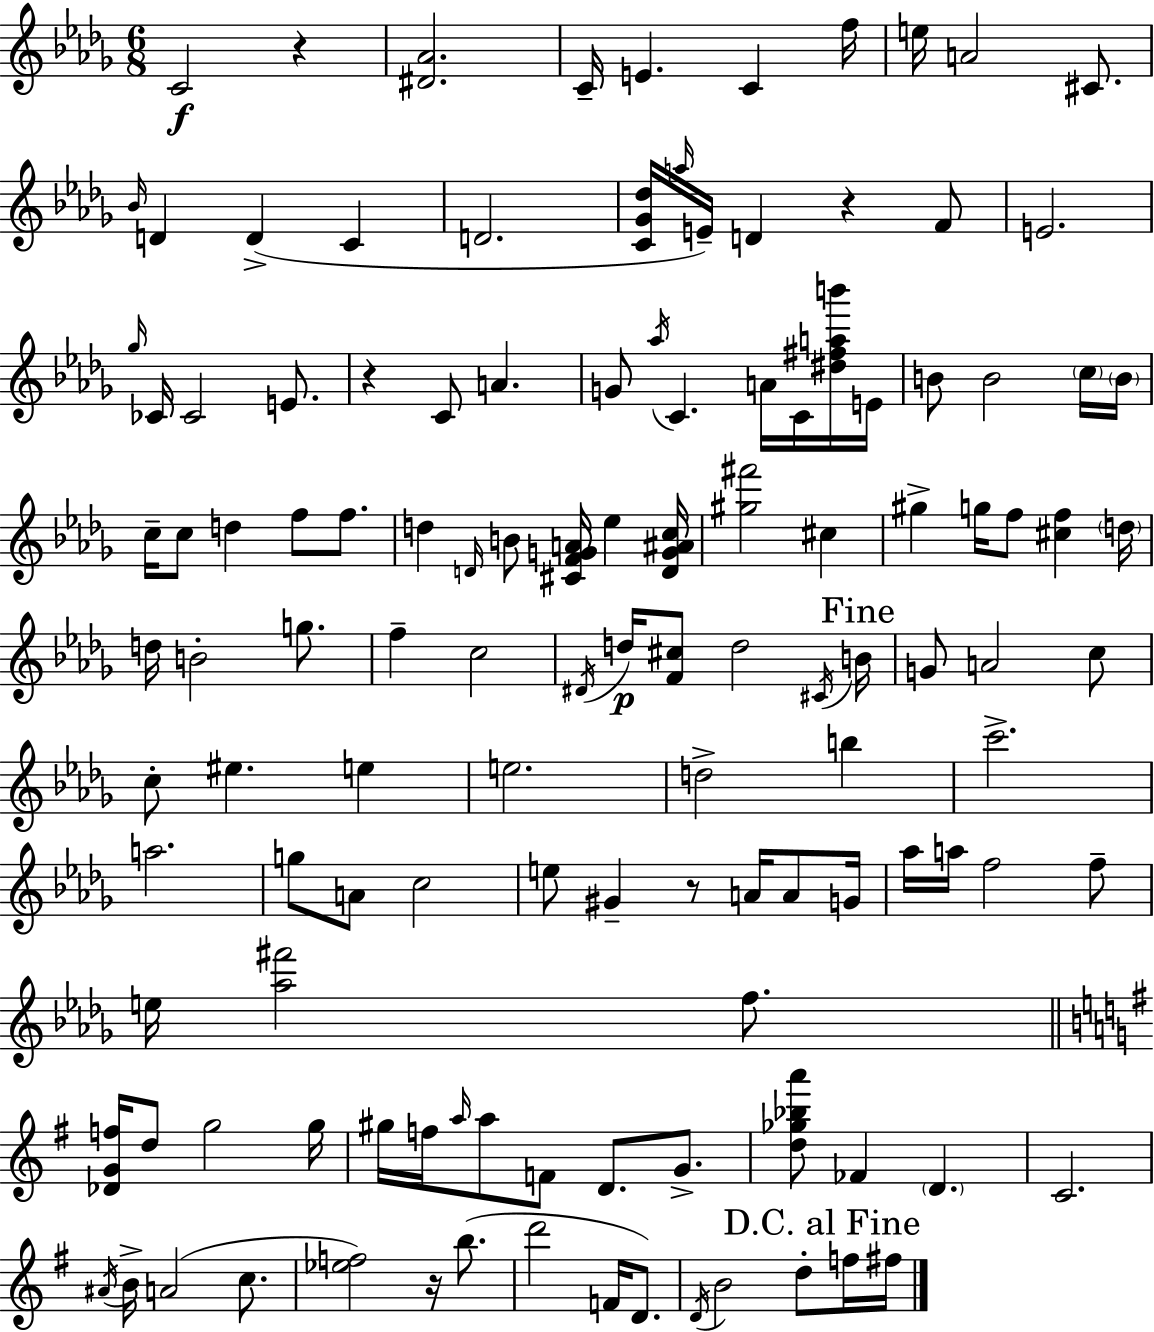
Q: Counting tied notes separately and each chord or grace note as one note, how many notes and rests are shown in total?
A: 126